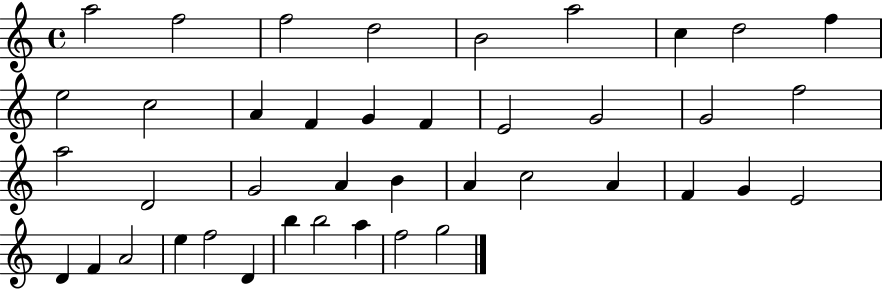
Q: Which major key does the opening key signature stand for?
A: C major